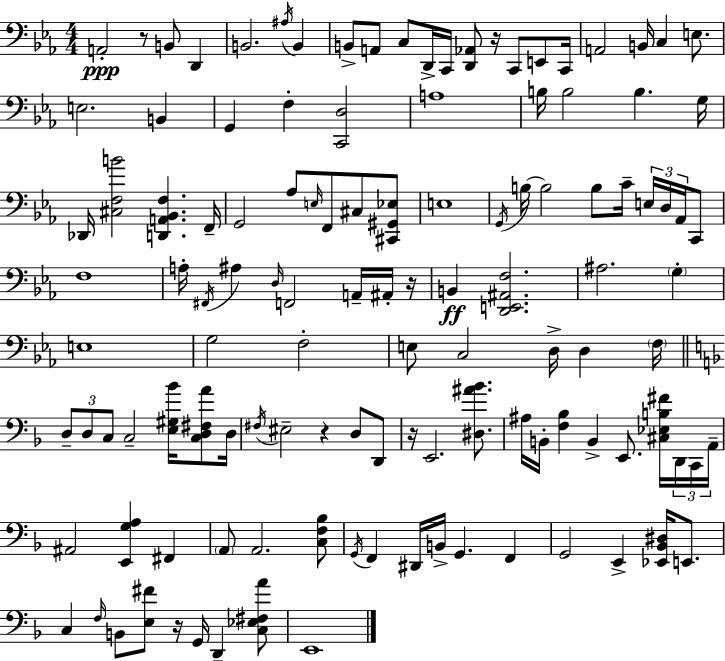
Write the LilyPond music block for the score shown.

{
  \clef bass
  \numericTimeSignature
  \time 4/4
  \key c \minor
  a,2-.\ppp r8 b,8 d,4 | b,2. \acciaccatura { ais16 } b,4 | b,8-> a,8 c8 d,16-> c,16 <d, aes,>8 r16 c,8 e,8 c,16 | a,2 b,16 c4 e8. | \break e2. b,4 | g,4 f4-. <c, d>2 | a1 | b16 b2 b4. g16 | \break des,16 <cis f b'>2 <d, a, bes, f>4. f,16-- | g,2 aes8 \grace { e16 } f,8 cis8 <cis, gis, ees>8 | e1 | \acciaccatura { g,16 } b16~ b2 b8 c'16-- \tuplet 3/2 { e16 d16 aes,16 } c,8 | \break f1 | a16-. \acciaccatura { fis,16 } ais4 \grace { d16 } f,2 a,16-- ais,16-. r16 | b,4\ff <d, e, ais, f>2. | ais2. \parenthesize g4-. | \break e1 | g2 f2-. | e8 c2 d16-> d4 \parenthesize f16 | \bar "||" \break \key f \major \tuplet 3/2 { d8-- d8 c8 } c2-- <e gis bes'>16 <c d fis a'>8 d16 | \acciaccatura { fis16 } eis2-- r4 d8 d,8 | r16 e,2. <dis ais' bes'>8. | ais16 b,16-. <f bes>4 b,4-> e,8. <cis ees b fis'>16 \tuplet 3/2 { d,16 c,16 a,16-- } | \break ais,2 <e, g a>4 fis,4 | \parenthesize a,8 a,2. <c f bes>8 | \acciaccatura { g,16 } f,4 dis,16 b,16-> g,4. f,4 | g,2 e,4-> <ees, bes, dis>16 e,8. | \break c4 \grace { f16 } b,8 <e fis'>8 r16 g,16 d,4-- <c ees fis a'>8 | e,1 | \bar "|."
}